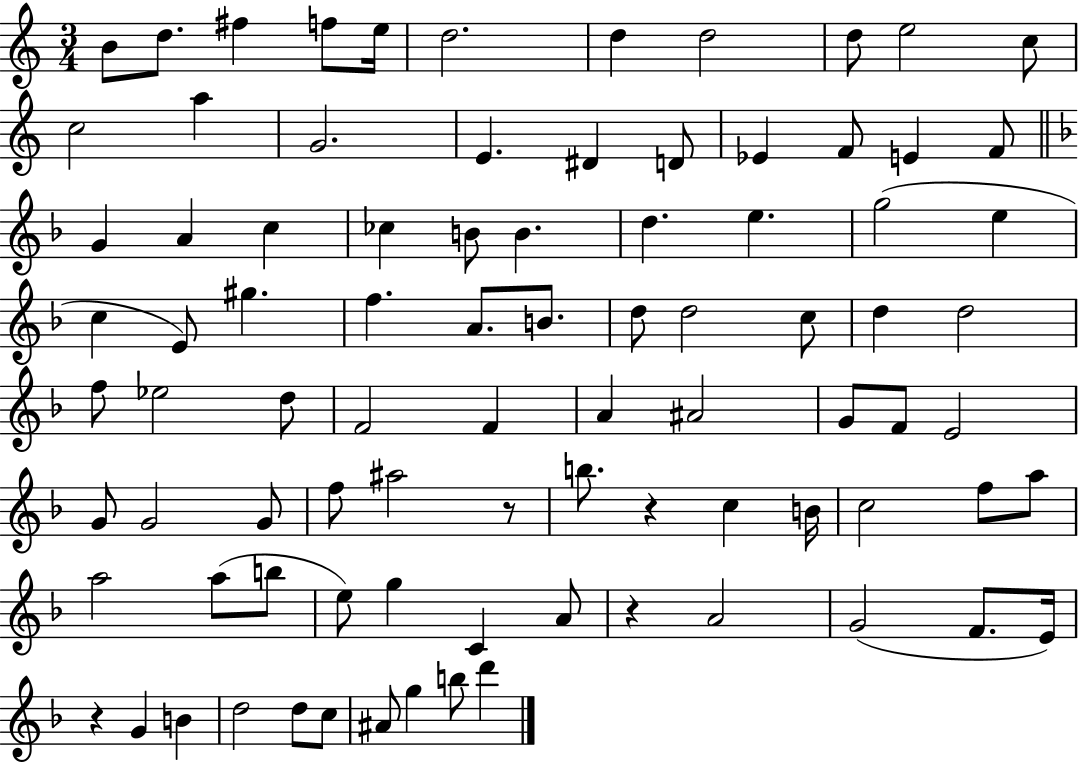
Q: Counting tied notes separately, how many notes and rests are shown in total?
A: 87